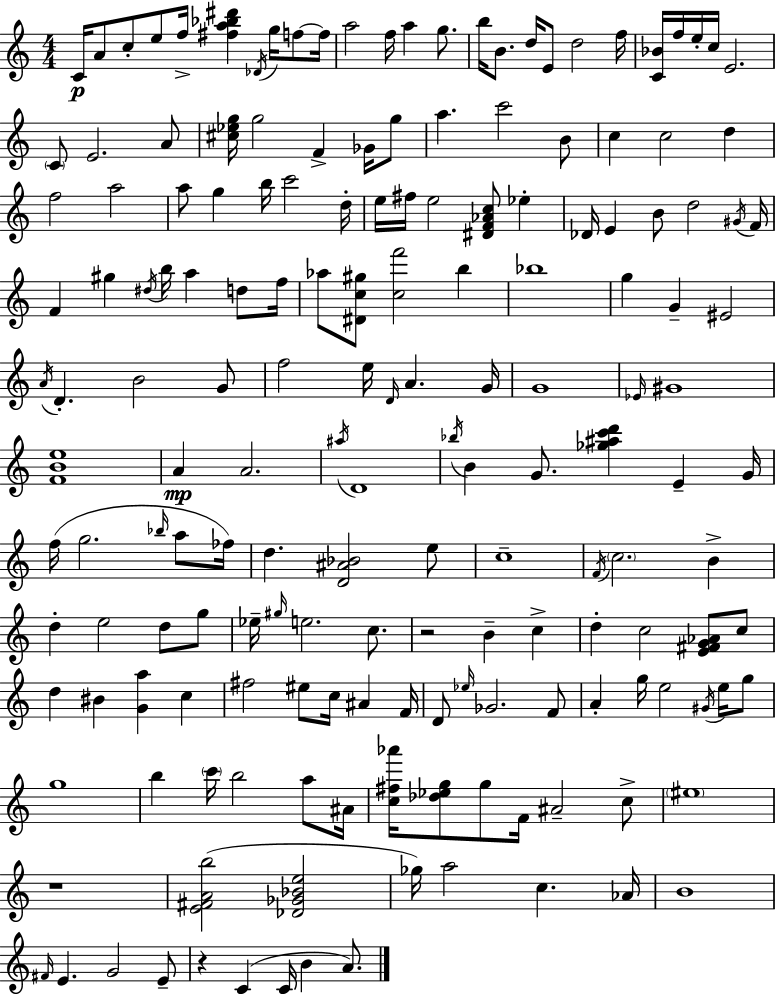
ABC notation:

X:1
T:
M:4/4
L:1/8
K:C
!p!C/2 A .c e !accent!f/2 [^fa_b^d']2 {/_D/2} g/2 =f- =f/2 | a4 f/2 a2 g3/2 | b/2 B3/2 d/2 E d4 f/2 | [C_B]/2 f/2 .e/2 c/2 E6 |
C E6 A | [^c_eg]/2 g4 !accent!F2 _G/2 =g | a3 c'4 B | c2 c4 d2 |
f4 a4 | a g2 b/2 c'4 .d/2 | e/2 ^f/2 e4 [^D=F_Ac] ._e2 | _D/2 E2 B =d4 {/^G/2} F/2 |
F2 ^g2 {/^d/2} b/2 a2 =d f/2 | _a [^Dc^g] [cf']4 b2 | _b8 | g2 !tenuto!G2 ^E4 |
{/A/2} .D3 B4 G | f4 e/2 {D/2} A3 G/2 | G8 | {_E/2} ^G8 |
[FBe]8 | !mp!A2 A6 | {/^a/2} D8 | {/_b/2} =B2 G3/2 [_g^ac'd']2 !tenuto!E2 =G/2 |
(f/2 g6 {_b/2} a _f/2) | d3 [D^A_B]4 e | !tenuto!c8 | {/F/2} c6 !accent!B2 |
.d2 e4 d g | !tenuto!_e/2 {^g/2} =e6 c3/2 | z4 !tenuto!B2 !accent!c2 | .d2 c4 [E^FG_A] c |
d2 ^B2 [Ga]2 c2 | ^f4 ^e c/2 ^A2 =F/2 | D {_e/2} _G6 F | .A2 g/2 e4 {/^G/2} e/2 =g |
g8 | b2 c'/2 b4 a ^A/2 | [c^f_a']/2 [_d_eg] g =F/2 !tenuto!^A4 !accent!c | ^e8 |
z8 | ([E^FAb]4 [_D_G_Be]4 | _g/2) a4 c3 _A/2 | B8 |
{^F/2} E3 G4 !tenuto!E | z2 (C2 C/2 B2 A3/2) |]